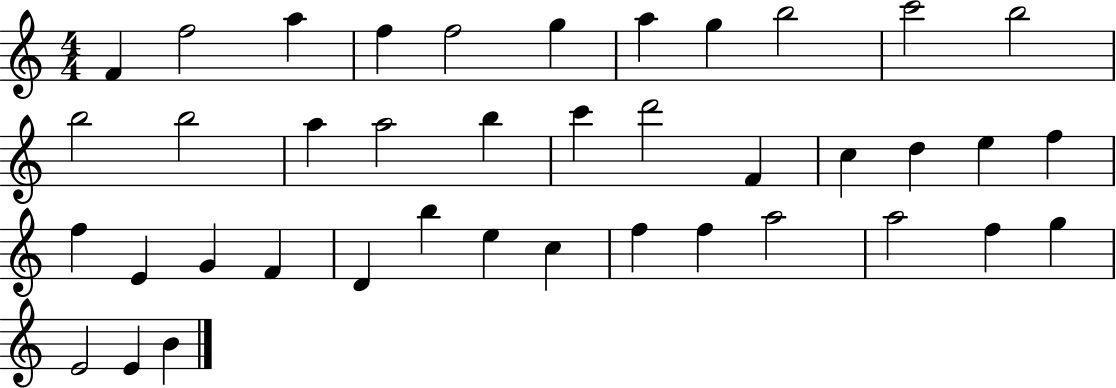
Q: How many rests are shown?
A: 0